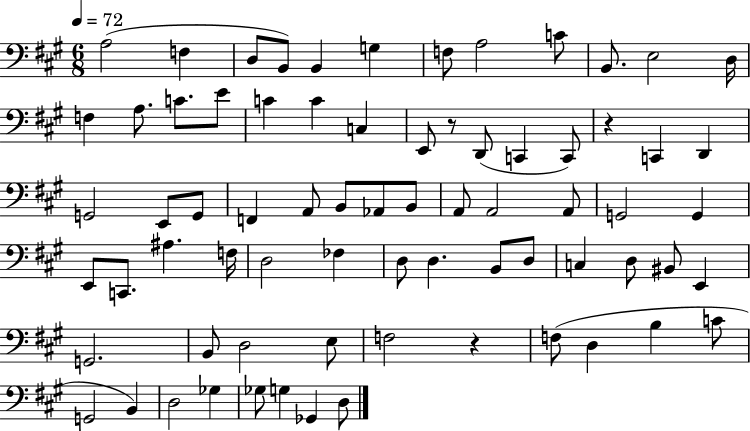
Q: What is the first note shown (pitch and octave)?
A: A3